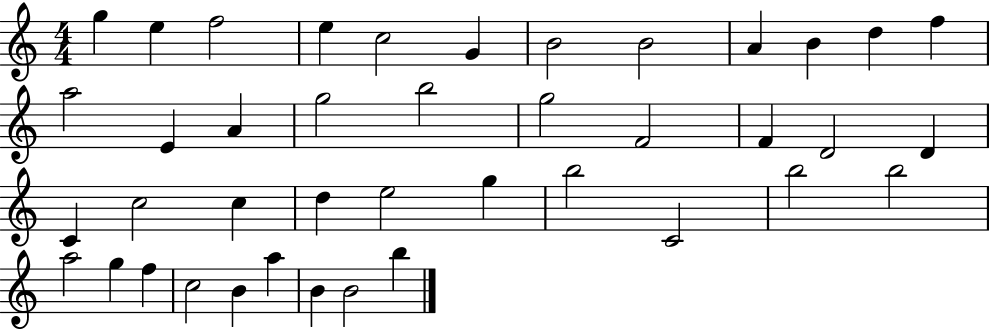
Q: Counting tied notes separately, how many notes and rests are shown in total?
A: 41